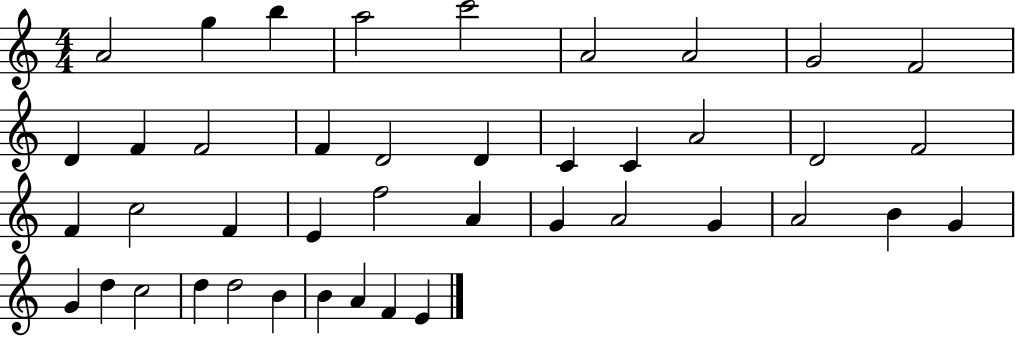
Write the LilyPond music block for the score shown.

{
  \clef treble
  \numericTimeSignature
  \time 4/4
  \key c \major
  a'2 g''4 b''4 | a''2 c'''2 | a'2 a'2 | g'2 f'2 | \break d'4 f'4 f'2 | f'4 d'2 d'4 | c'4 c'4 a'2 | d'2 f'2 | \break f'4 c''2 f'4 | e'4 f''2 a'4 | g'4 a'2 g'4 | a'2 b'4 g'4 | \break g'4 d''4 c''2 | d''4 d''2 b'4 | b'4 a'4 f'4 e'4 | \bar "|."
}